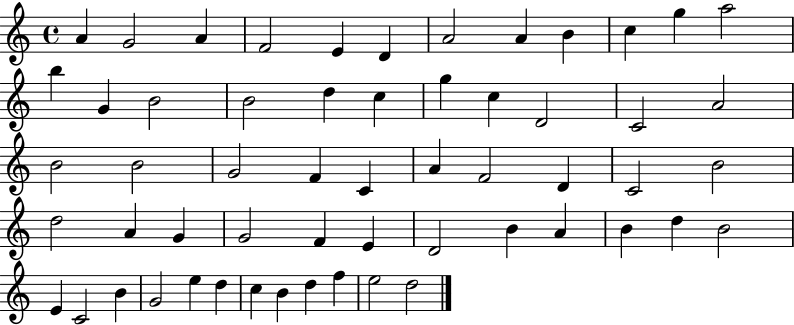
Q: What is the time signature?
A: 4/4